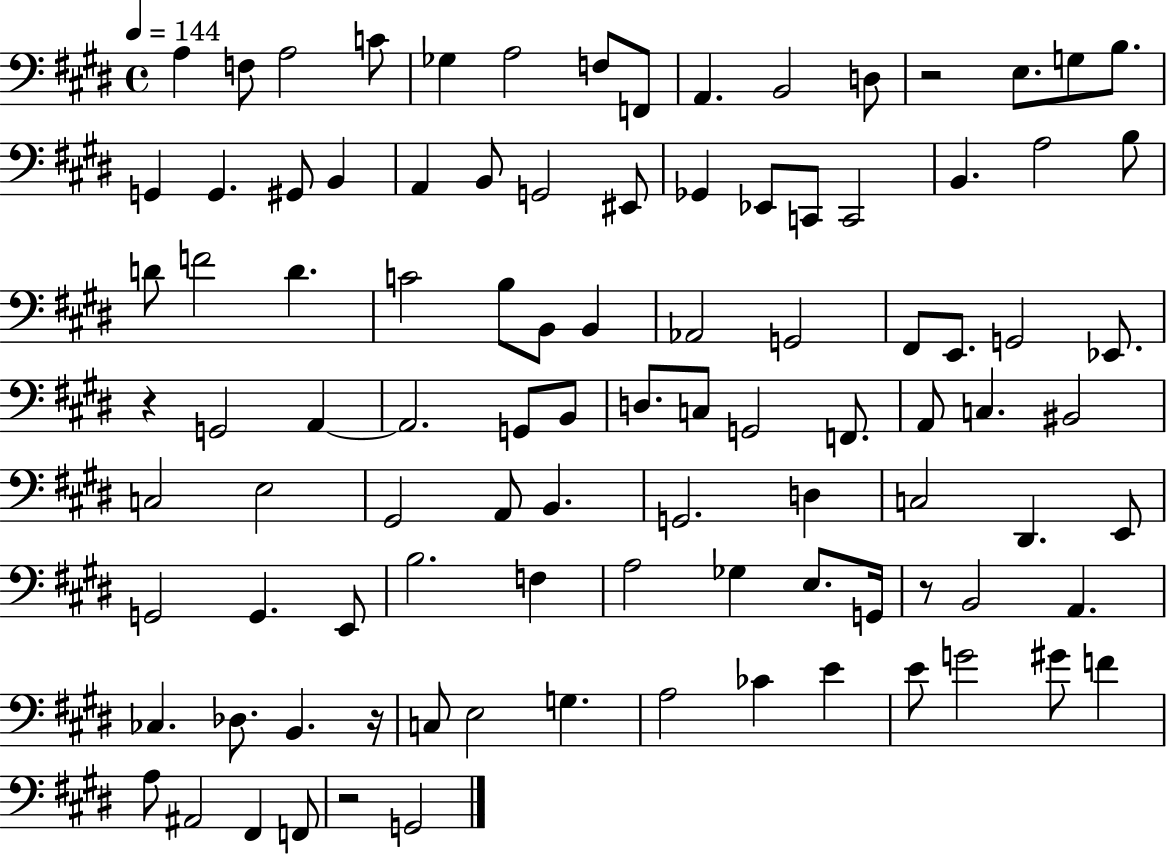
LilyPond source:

{
  \clef bass
  \time 4/4
  \defaultTimeSignature
  \key e \major
  \tempo 4 = 144
  a4 f8 a2 c'8 | ges4 a2 f8 f,8 | a,4. b,2 d8 | r2 e8. g8 b8. | \break g,4 g,4. gis,8 b,4 | a,4 b,8 g,2 eis,8 | ges,4 ees,8 c,8 c,2 | b,4. a2 b8 | \break d'8 f'2 d'4. | c'2 b8 b,8 b,4 | aes,2 g,2 | fis,8 e,8. g,2 ees,8. | \break r4 g,2 a,4~ | a,2. g,8 b,8 | d8. c8 g,2 f,8. | a,8 c4. bis,2 | \break c2 e2 | gis,2 a,8 b,4. | g,2. d4 | c2 dis,4. e,8 | \break g,2 g,4. e,8 | b2. f4 | a2 ges4 e8. g,16 | r8 b,2 a,4. | \break ces4. des8. b,4. r16 | c8 e2 g4. | a2 ces'4 e'4 | e'8 g'2 gis'8 f'4 | \break a8 ais,2 fis,4 f,8 | r2 g,2 | \bar "|."
}